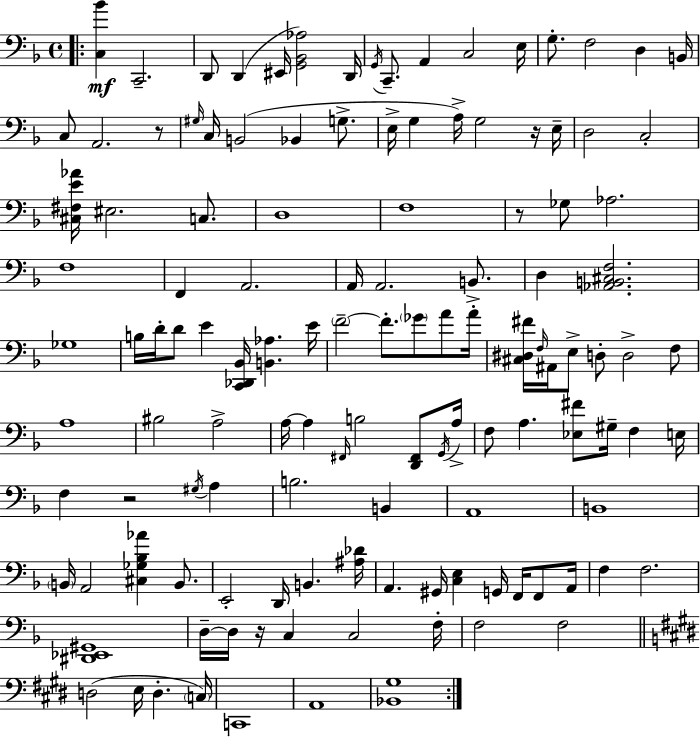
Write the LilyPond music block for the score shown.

{
  \clef bass
  \time 4/4
  \defaultTimeSignature
  \key d \minor
  \repeat volta 2 { \bar ".|:" <c bes'>4\mf c,2.-- | d,8 d,4( eis,16 <g, bes, aes>2) d,16 | \acciaccatura { g,16 } c,8.-- a,4 c2 e16 | g8.-. f2 d4 b,16 | \break c8 a,2. r8 | \grace { gis16 } c16 b,2( bes,4 g8.-> | e16-> g4 a16->) g2 r16 e16-- | d2 c2-. | \break <cis fis e' aes'>16 eis2. c8. | d1 | f1 | r8 ges8 aes2. | \break f1 | f,4 a,2. | a,16 a,2. b,8.-> | d4 <aes, b, cis f>2. | \break ges1 | b16 d'16-. d'8 e'4 <c, des, bes,>16 <b, aes>4. e'16 | \parenthesize f'2--~ f'8.-. \parenthesize ges'8 a'8 a'16-. | <cis dis fis'>16 \grace { f16 } ais,16 e8-> d8-. d2-> f8 | \break a1 | bis2 a2-> | a16~ a4 \grace { fis,16 } b2 <d, fis,>8 \acciaccatura { g,16 } a16-> | f8 a4. <ees fis'>8 gis16-- f4 e16 | \break f4 r2 \acciaccatura { gis16 } a4 | b2. b,4 | a,1 | b,1 | \break \parenthesize b,16 a,2 <cis ges bes aes'>4 b,8. | e,2-. d,16 b,4. <ais des'>16 | a,4. gis,16 <c e>4 g,16 f,16 f,8 a,16 | f4 f2. | \break <dis, ees, gis,>1 | d16--~ d16 r16 c4 c2 f16-. | f2 f2 | \bar "||" \break \key e \major d2( e16 d4.-. \parenthesize c16) | c,1 | a,1 | <bes, gis>1 | \break }
}